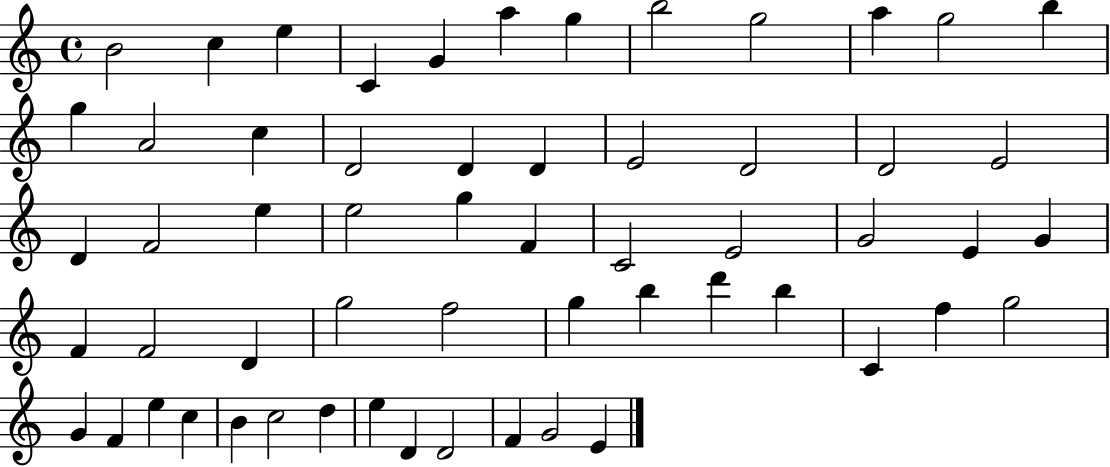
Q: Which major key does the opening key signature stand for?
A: C major